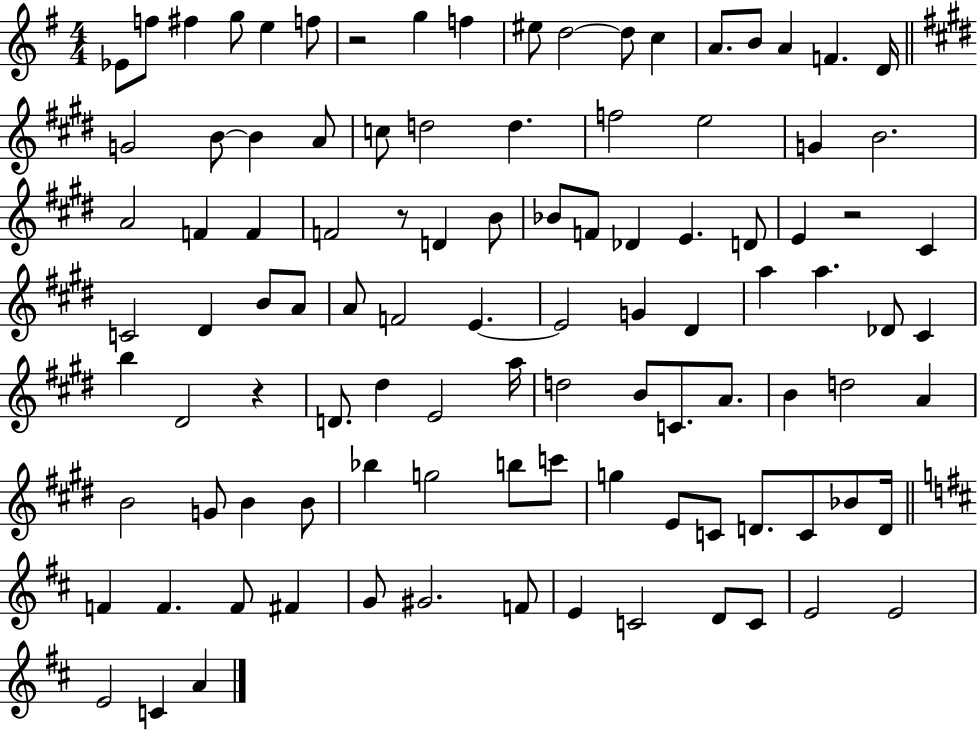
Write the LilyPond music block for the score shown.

{
  \clef treble
  \numericTimeSignature
  \time 4/4
  \key g \major
  ees'8 f''8 fis''4 g''8 e''4 f''8 | r2 g''4 f''4 | eis''8 d''2~ d''8 c''4 | a'8. b'8 a'4 f'4. d'16 | \break \bar "||" \break \key e \major g'2 b'8~ b'4 a'8 | c''8 d''2 d''4. | f''2 e''2 | g'4 b'2. | \break a'2 f'4 f'4 | f'2 r8 d'4 b'8 | bes'8 f'8 des'4 e'4. d'8 | e'4 r2 cis'4 | \break c'2 dis'4 b'8 a'8 | a'8 f'2 e'4.~ | e'2 g'4 dis'4 | a''4 a''4. des'8 cis'4 | \break b''4 dis'2 r4 | d'8. dis''4 e'2 a''16 | d''2 b'8 c'8. a'8. | b'4 d''2 a'4 | \break b'2 g'8 b'4 b'8 | bes''4 g''2 b''8 c'''8 | g''4 e'8 c'8 d'8. c'8 bes'8 d'16 | \bar "||" \break \key d \major f'4 f'4. f'8 fis'4 | g'8 gis'2. f'8 | e'4 c'2 d'8 c'8 | e'2 e'2 | \break e'2 c'4 a'4 | \bar "|."
}